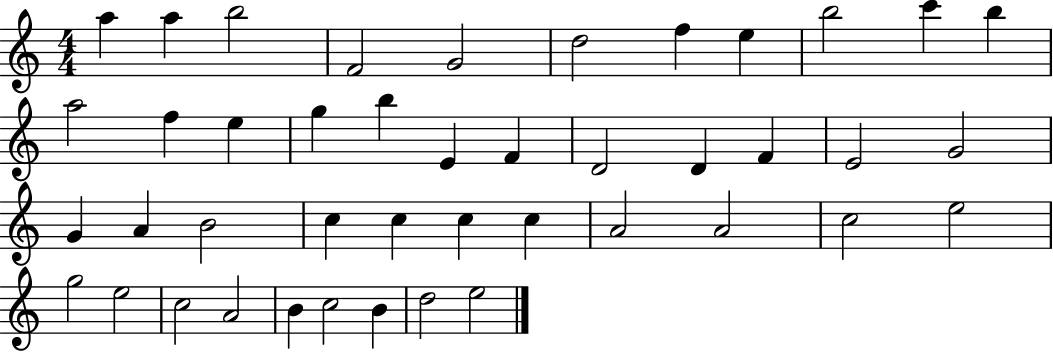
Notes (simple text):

A5/q A5/q B5/h F4/h G4/h D5/h F5/q E5/q B5/h C6/q B5/q A5/h F5/q E5/q G5/q B5/q E4/q F4/q D4/h D4/q F4/q E4/h G4/h G4/q A4/q B4/h C5/q C5/q C5/q C5/q A4/h A4/h C5/h E5/h G5/h E5/h C5/h A4/h B4/q C5/h B4/q D5/h E5/h